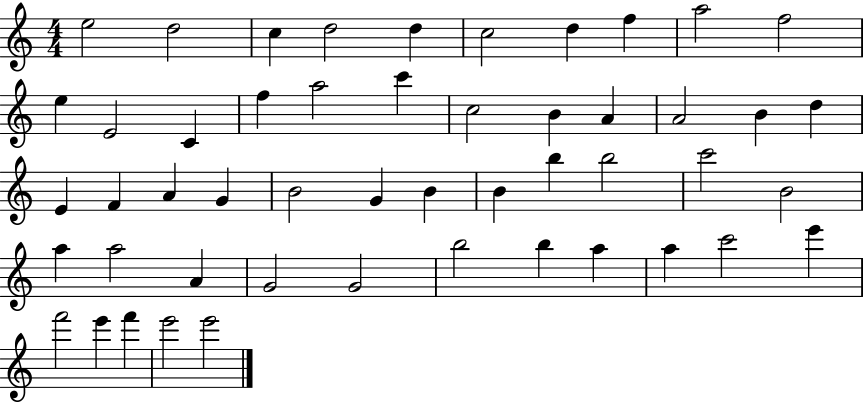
E5/h D5/h C5/q D5/h D5/q C5/h D5/q F5/q A5/h F5/h E5/q E4/h C4/q F5/q A5/h C6/q C5/h B4/q A4/q A4/h B4/q D5/q E4/q F4/q A4/q G4/q B4/h G4/q B4/q B4/q B5/q B5/h C6/h B4/h A5/q A5/h A4/q G4/h G4/h B5/h B5/q A5/q A5/q C6/h E6/q F6/h E6/q F6/q E6/h E6/h